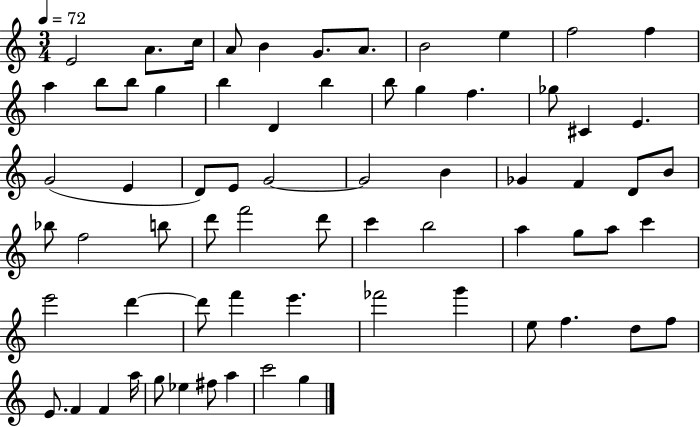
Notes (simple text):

E4/h A4/e. C5/s A4/e B4/q G4/e. A4/e. B4/h E5/q F5/h F5/q A5/q B5/e B5/e G5/q B5/q D4/q B5/q B5/e G5/q F5/q. Gb5/e C#4/q E4/q. G4/h E4/q D4/e E4/e G4/h G4/h B4/q Gb4/q F4/q D4/e B4/e Bb5/e F5/h B5/e D6/e F6/h D6/e C6/q B5/h A5/q G5/e A5/e C6/q E6/h D6/q D6/e F6/q E6/q. Fb6/h G6/q E5/e F5/q. D5/e F5/e E4/e. F4/q F4/q A5/s G5/e Eb5/q F#5/e A5/q C6/h G5/q